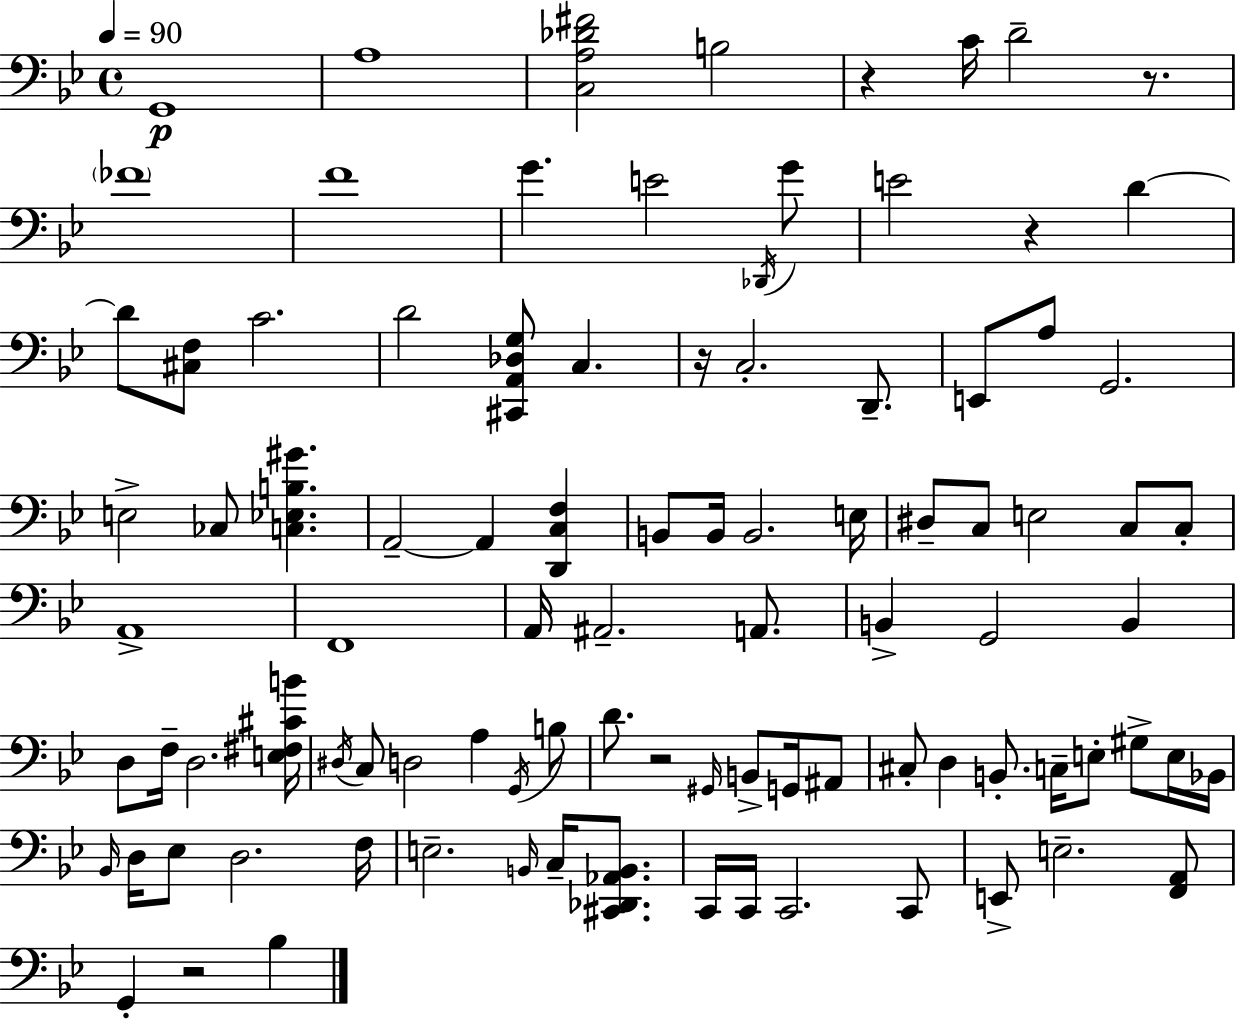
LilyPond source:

{
  \clef bass
  \time 4/4
  \defaultTimeSignature
  \key g \minor
  \tempo 4 = 90
  g,1\p | a1 | <c a des' fis'>2 b2 | r4 c'16 d'2-- r8. | \break \parenthesize fes'1 | f'1 | g'4. e'2 \acciaccatura { des,16 } g'8 | e'2 r4 d'4~ | \break d'8 <cis f>8 c'2. | d'2 <cis, a, des g>8 c4. | r16 c2.-. d,8.-- | e,8 a8 g,2. | \break e2-> ces8 <c ees b gis'>4. | a,2--~ a,4 <d, c f>4 | b,8 b,16 b,2. e16 | dis8-- c8 e2 c8 c8-. | \break a,1-> | f,1 | a,16 ais,2.-- a,8. | b,4-> g,2 b,4 | \break d8 f16-- d2. <e fis cis' b'>16 | \acciaccatura { dis16 } c8 d2 a4 \acciaccatura { g,16 } b8 | d'8. r2 \grace { gis,16 } b,8-> g,16 ais,8 | cis8-. d4 b,8.-. c16-- e8-. gis8-> e16 bes,16 | \break \grace { bes,16 } d16 ees8 d2. f16 | e2.-- \grace { b,16 } c16-- <cis, des, aes, b,>8. | c,16 c,16 c,2. c,8 | e,8-> e2.-- <f, a,>8 | \break g,4-. r2 bes4 | \bar "|."
}